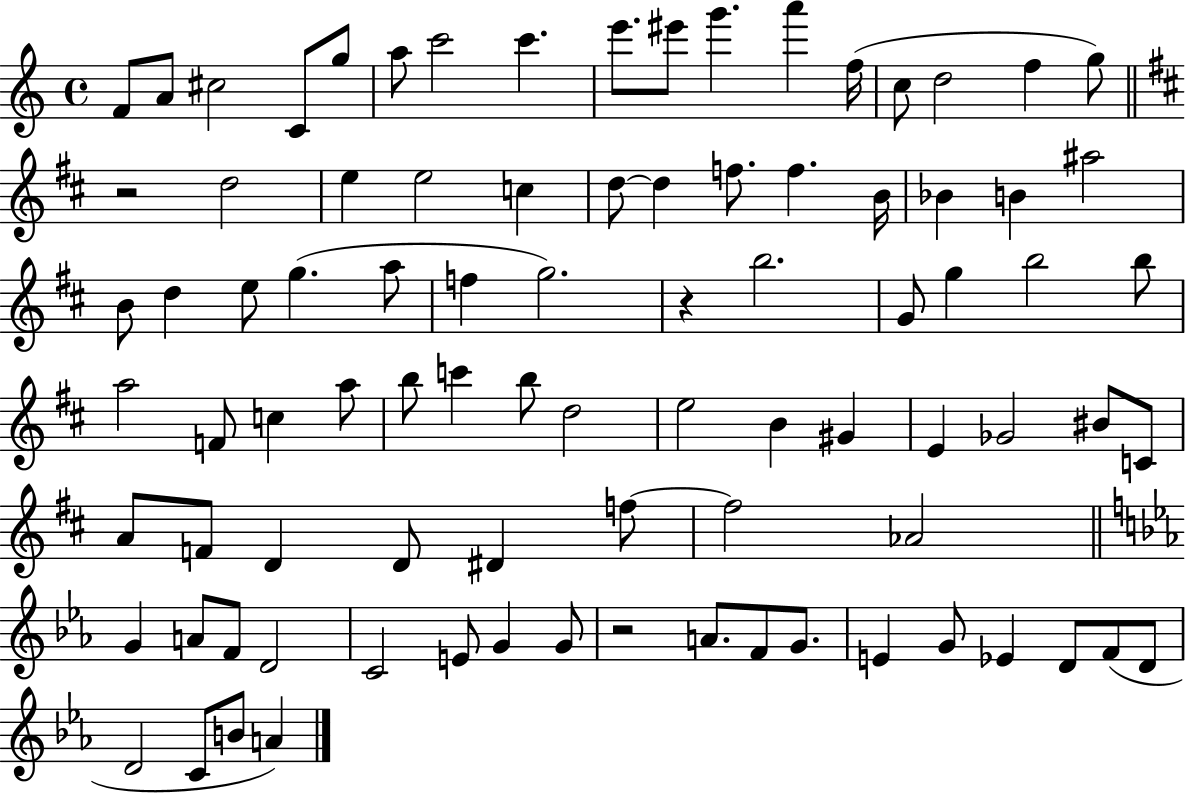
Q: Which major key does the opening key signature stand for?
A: C major